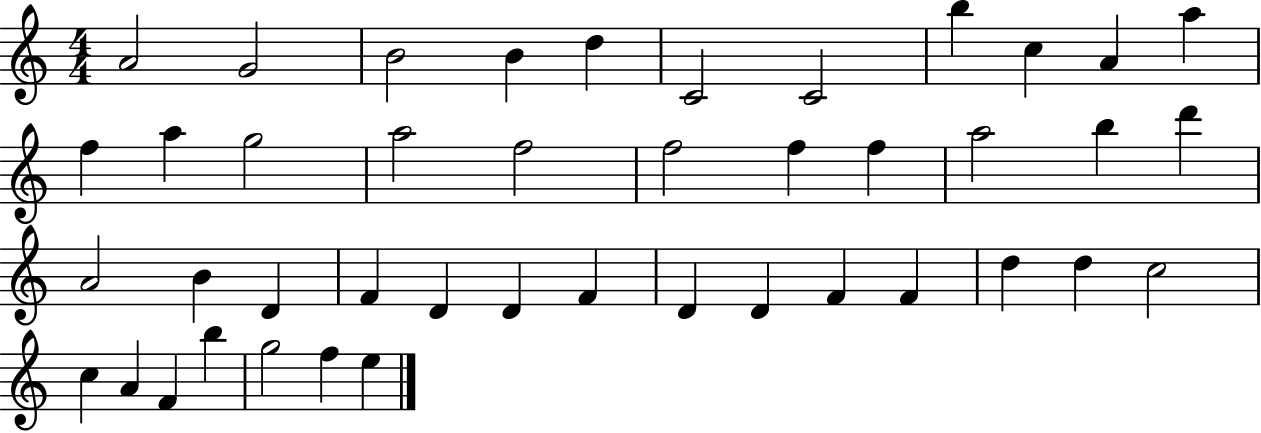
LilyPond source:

{
  \clef treble
  \numericTimeSignature
  \time 4/4
  \key c \major
  a'2 g'2 | b'2 b'4 d''4 | c'2 c'2 | b''4 c''4 a'4 a''4 | \break f''4 a''4 g''2 | a''2 f''2 | f''2 f''4 f''4 | a''2 b''4 d'''4 | \break a'2 b'4 d'4 | f'4 d'4 d'4 f'4 | d'4 d'4 f'4 f'4 | d''4 d''4 c''2 | \break c''4 a'4 f'4 b''4 | g''2 f''4 e''4 | \bar "|."
}